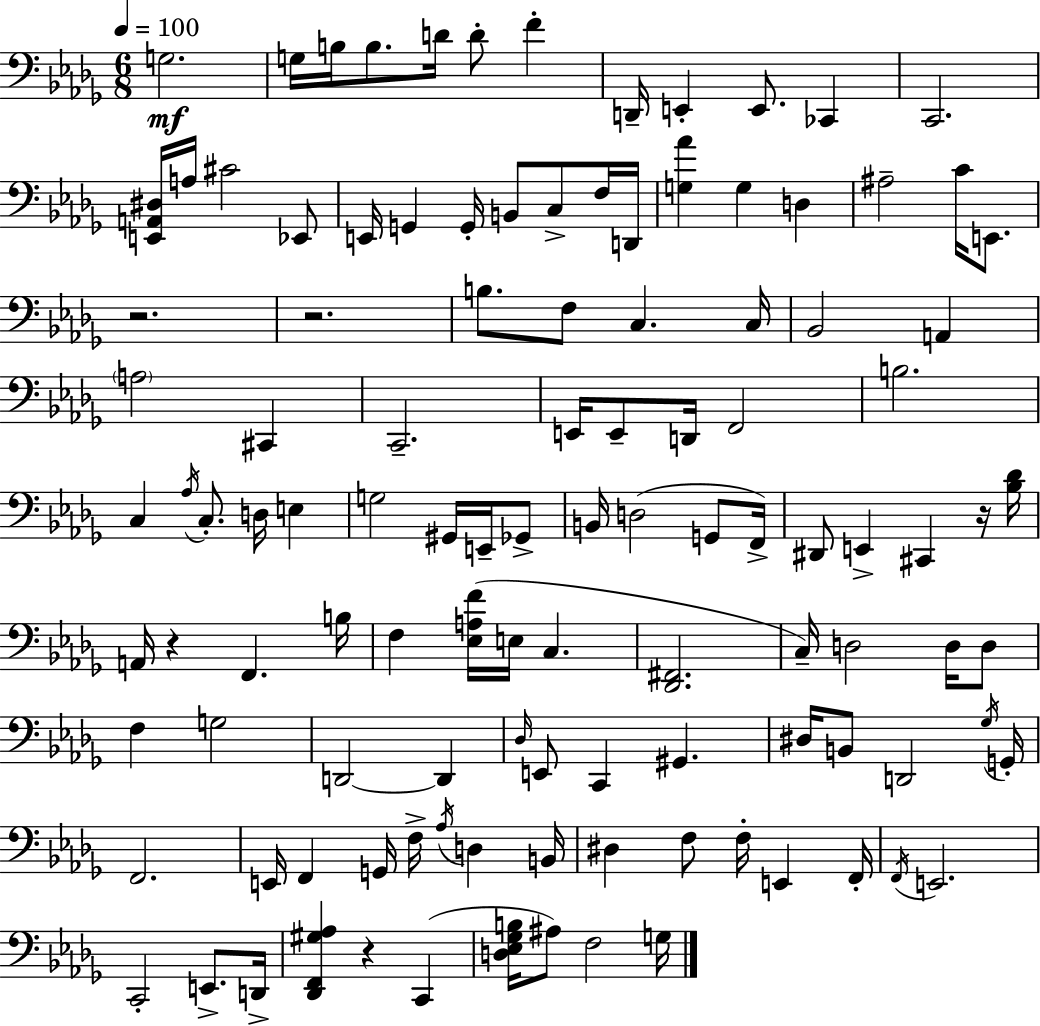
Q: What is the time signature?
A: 6/8